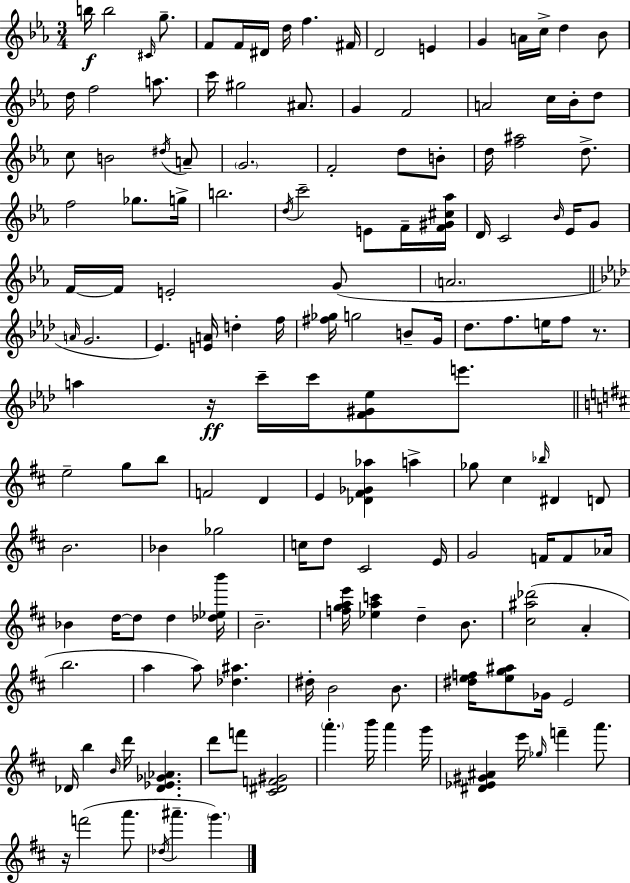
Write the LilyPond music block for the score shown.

{
  \clef treble
  \numericTimeSignature
  \time 3/4
  \key ees \major
  b''16\f b''2 \grace { cis'16 } g''8.-- | f'8 f'16 dis'16 d''16 f''4. fis'16 | d'2 e'4 | g'4 a'16 c''16-> d''4 bes'8 | \break d''16 f''2 a''8. | c'''16 gis''2 ais'8. | g'4 f'2 | a'2 c''16 bes'16-. d''8 | \break c''8 b'2 \acciaccatura { dis''16 } a'8-- | \parenthesize g'2. | f'2-. d''8 b'8-. | d''16 <f'' ais''>2 d''8.-> | \break f''2 ges''8. g''16-> | b''2. | \acciaccatura { d''16 } c'''2-- e'8 f'16-- <f' gis' cis'' aes''>16 | d'16 c'2 \grace { bes'16 } ees'16 g'8 | \break f'16~ f'16 e'2-. g'8( | \parenthesize a'2. | \bar "||" \break \key f \minor \grace { a'16 } g'2. | ees'4.) <e' a'>16 d''4-. f''16 | <fis'' ges''>16 g''2 b'8-- g'16 | des''8. f''8. e''16 f''8 r8. | \break a''4 r16\ff c'''16-- c'''16 <f' gis' ees''>8 e'''8. | \bar "||" \break \key d \major e''2-- g''8 b''8 | f'2 d'4 | e'4 <des' fis' ges' aes''>4 a''4-> | ges''8 cis''4 \grace { bes''16 } dis'4 d'8 | \break b'2. | bes'4 ges''2 | c''16 d''8 cis'2 e'16 | g'2 f'16 f'8 aes'16 | \break bes'4 d''16~ d''8 d''4 <des'' ees'' b'''>16 | b'2.-- | <f'' g'' a'' e'''>16 <ees'' a'' c'''>4 d''4-- b'8. | <cis'' ais'' des'''>2( a'4-. | \break b''2. | a''4 a''8) <des'' ais''>4. | dis''16-. b'2 b'8. | <dis'' e'' f''>16 <e'' g'' ais''>8 ges'16 e'2 | \break des'16 b''4 \grace { b'16 } d'''16 <des' ees' ges' aes'>4. | d'''8 f'''8 <cis' dis' f' gis'>2 | \parenthesize a'''4.-. b'''16 a'''4 g'''16 | <dis' ees' gis' ais'>4 e'''16 \grace { ges''16 } f'''4-- a'''8. | \break r16 f'''2( a'''8. | \acciaccatura { des''16 } ais'''4.-- \parenthesize g'''4.) | \bar "|."
}